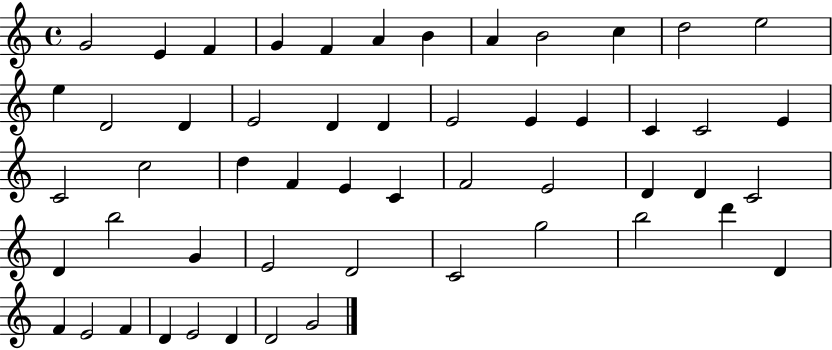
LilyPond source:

{
  \clef treble
  \time 4/4
  \defaultTimeSignature
  \key c \major
  g'2 e'4 f'4 | g'4 f'4 a'4 b'4 | a'4 b'2 c''4 | d''2 e''2 | \break e''4 d'2 d'4 | e'2 d'4 d'4 | e'2 e'4 e'4 | c'4 c'2 e'4 | \break c'2 c''2 | d''4 f'4 e'4 c'4 | f'2 e'2 | d'4 d'4 c'2 | \break d'4 b''2 g'4 | e'2 d'2 | c'2 g''2 | b''2 d'''4 d'4 | \break f'4 e'2 f'4 | d'4 e'2 d'4 | d'2 g'2 | \bar "|."
}